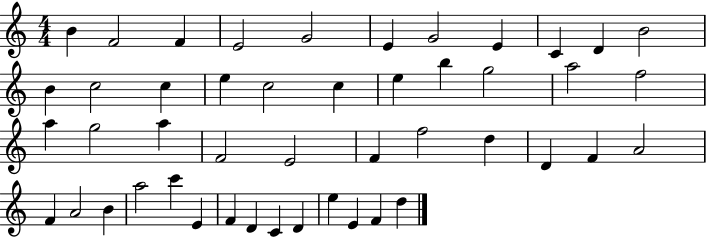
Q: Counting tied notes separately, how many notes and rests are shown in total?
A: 47